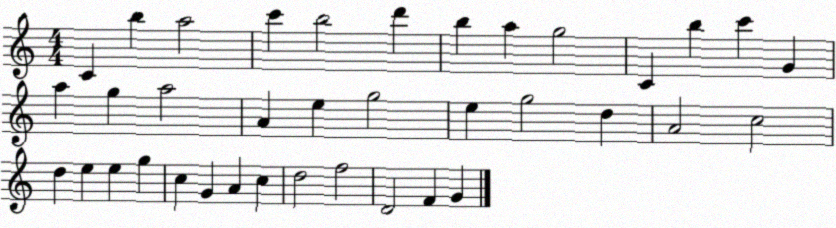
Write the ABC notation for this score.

X:1
T:
M:4/4
L:1/8
K:C
C2 b2 a4 | c'2 b4 d'2 | b2 a2 g4 | C2 b2 c'2 G2 |
a2 g2 a4 | A2 e2 g4 | e2 g4 d2 | A4 c4 |
d2 e2 e2 g2 | c2 G2 A2 c2 | d4 f4 | D4 F2 G2 |]